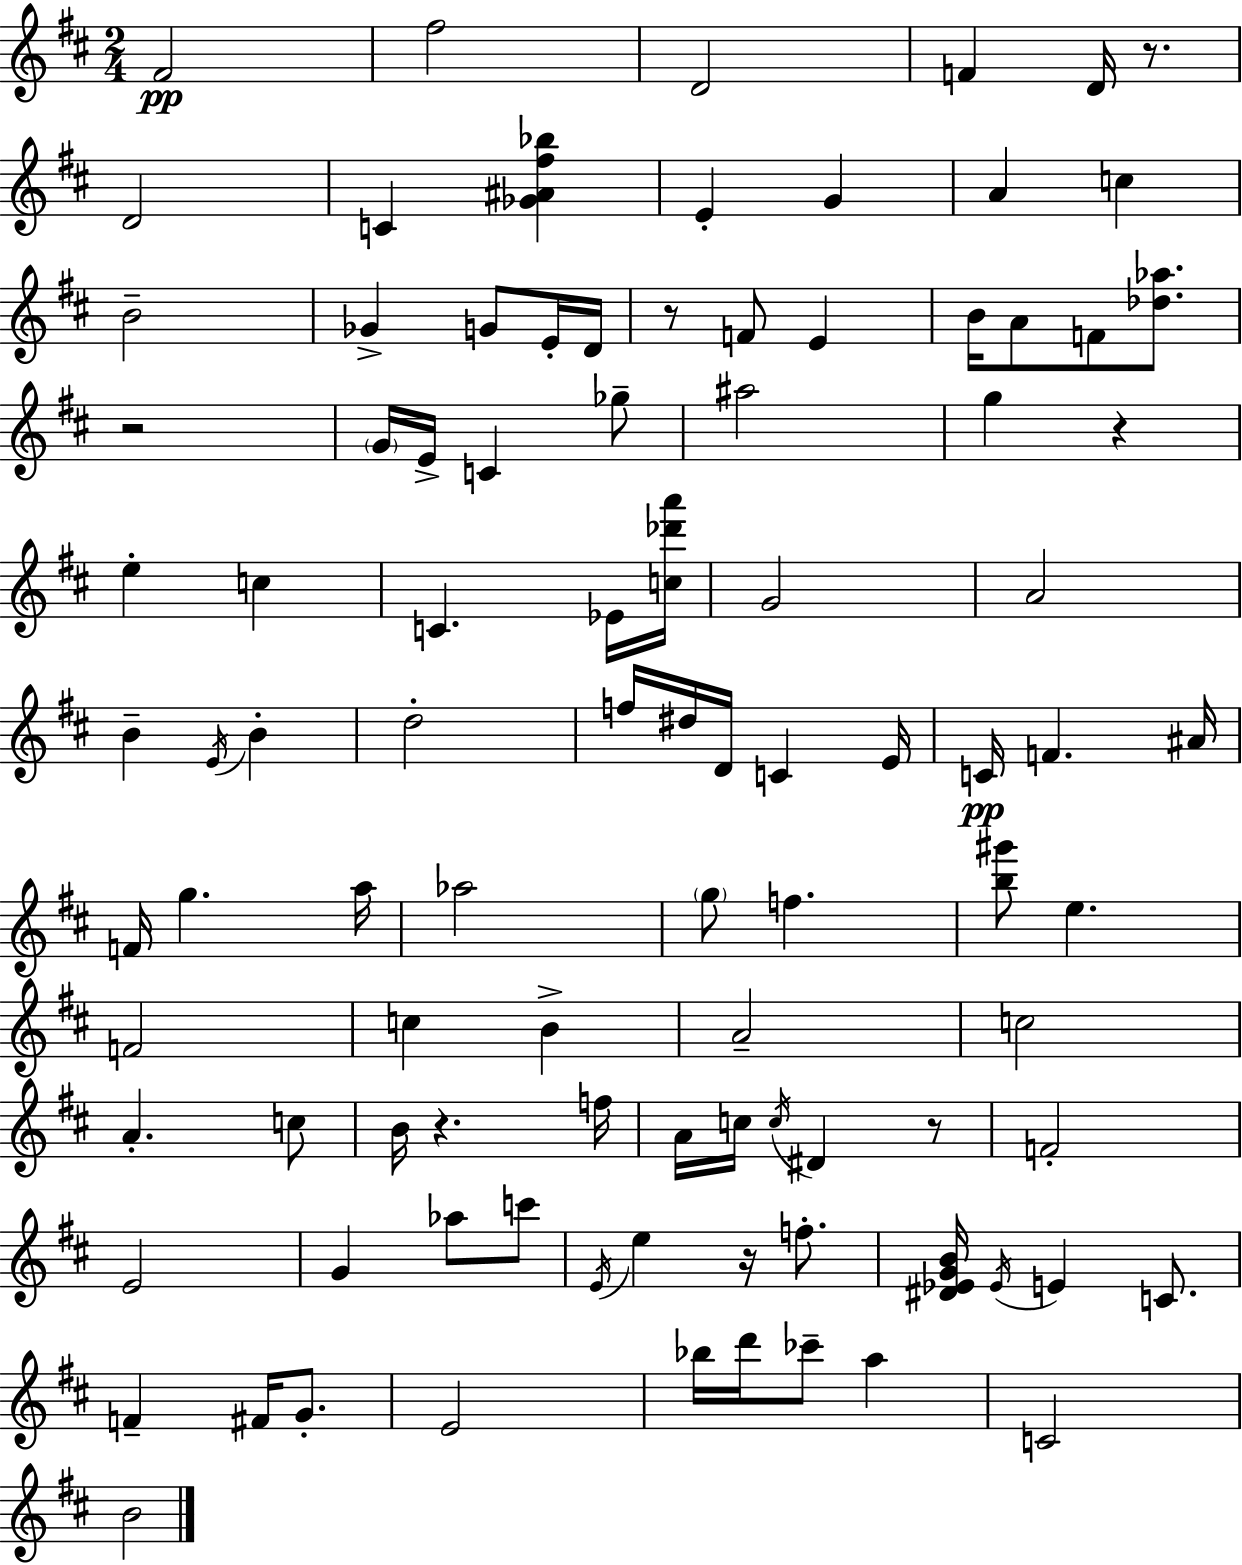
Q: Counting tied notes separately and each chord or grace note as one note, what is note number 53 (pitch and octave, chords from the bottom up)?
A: G5